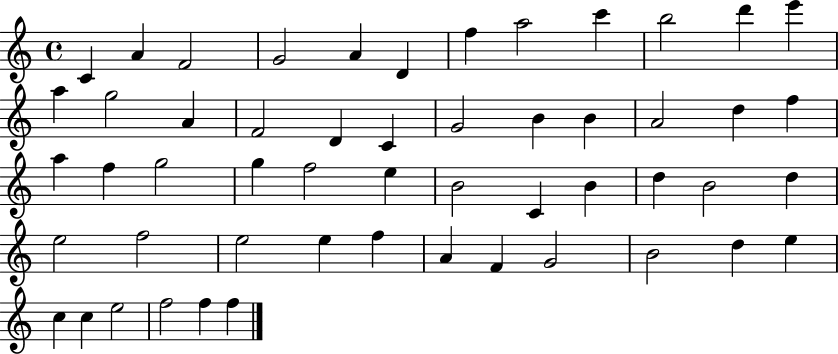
{
  \clef treble
  \time 4/4
  \defaultTimeSignature
  \key c \major
  c'4 a'4 f'2 | g'2 a'4 d'4 | f''4 a''2 c'''4 | b''2 d'''4 e'''4 | \break a''4 g''2 a'4 | f'2 d'4 c'4 | g'2 b'4 b'4 | a'2 d''4 f''4 | \break a''4 f''4 g''2 | g''4 f''2 e''4 | b'2 c'4 b'4 | d''4 b'2 d''4 | \break e''2 f''2 | e''2 e''4 f''4 | a'4 f'4 g'2 | b'2 d''4 e''4 | \break c''4 c''4 e''2 | f''2 f''4 f''4 | \bar "|."
}